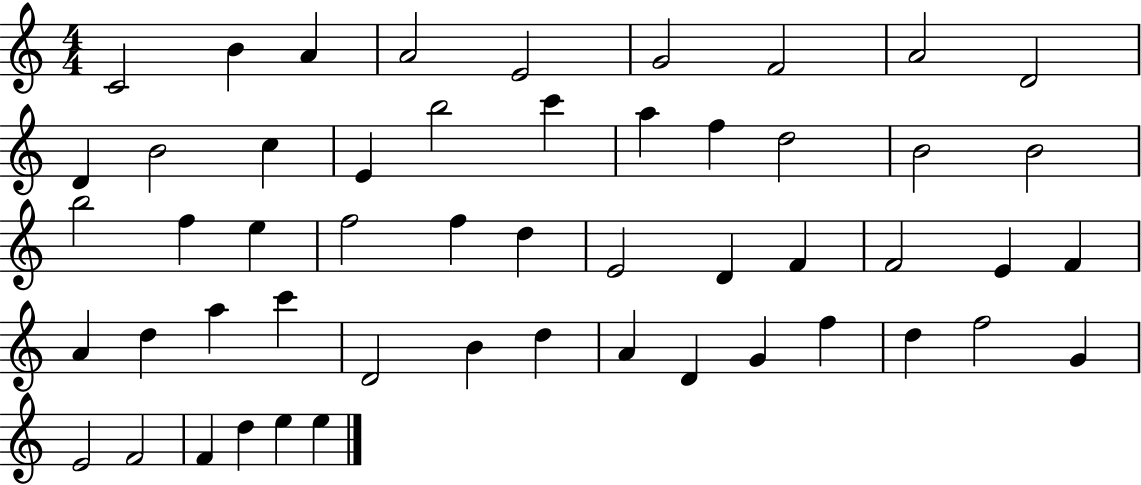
C4/h B4/q A4/q A4/h E4/h G4/h F4/h A4/h D4/h D4/q B4/h C5/q E4/q B5/h C6/q A5/q F5/q D5/h B4/h B4/h B5/h F5/q E5/q F5/h F5/q D5/q E4/h D4/q F4/q F4/h E4/q F4/q A4/q D5/q A5/q C6/q D4/h B4/q D5/q A4/q D4/q G4/q F5/q D5/q F5/h G4/q E4/h F4/h F4/q D5/q E5/q E5/q